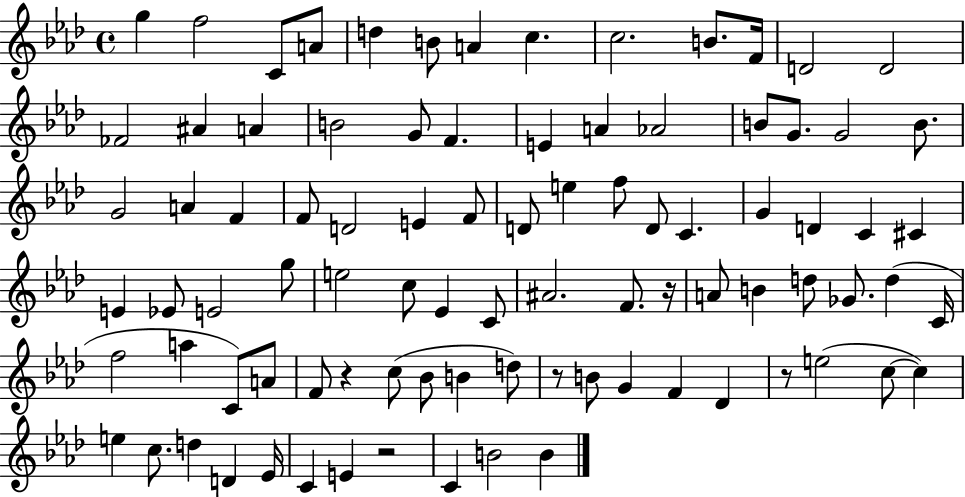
{
  \clef treble
  \time 4/4
  \defaultTimeSignature
  \key aes \major
  g''4 f''2 c'8 a'8 | d''4 b'8 a'4 c''4. | c''2. b'8. f'16 | d'2 d'2 | \break fes'2 ais'4 a'4 | b'2 g'8 f'4. | e'4 a'4 aes'2 | b'8 g'8. g'2 b'8. | \break g'2 a'4 f'4 | f'8 d'2 e'4 f'8 | d'8 e''4 f''8 d'8 c'4. | g'4 d'4 c'4 cis'4 | \break e'4 ees'8 e'2 g''8 | e''2 c''8 ees'4 c'8 | ais'2. f'8. r16 | a'8 b'4 d''8 ges'8. d''4( c'16 | \break f''2 a''4 c'8) a'8 | f'8 r4 c''8( bes'8 b'4 d''8) | r8 b'8 g'4 f'4 des'4 | r8 e''2( c''8~ c''4) | \break e''4 c''8. d''4 d'4 ees'16 | c'4 e'4 r2 | c'4 b'2 b'4 | \bar "|."
}